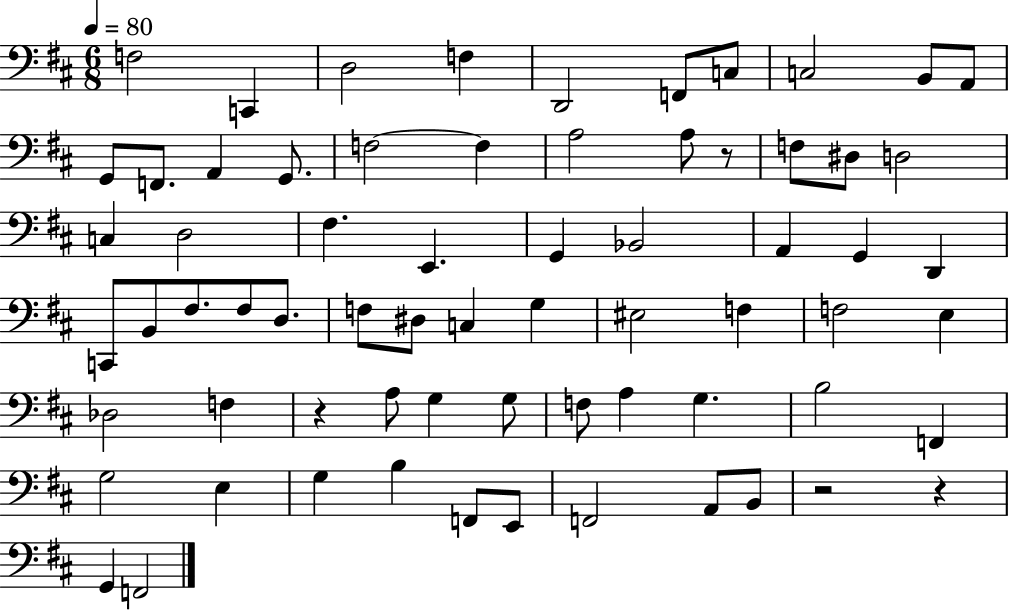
{
  \clef bass
  \numericTimeSignature
  \time 6/8
  \key d \major
  \tempo 4 = 80
  f2 c,4 | d2 f4 | d,2 f,8 c8 | c2 b,8 a,8 | \break g,8 f,8. a,4 g,8. | f2~ f4 | a2 a8 r8 | f8 dis8 d2 | \break c4 d2 | fis4. e,4. | g,4 bes,2 | a,4 g,4 d,4 | \break c,8 b,8 fis8. fis8 d8. | f8 dis8 c4 g4 | eis2 f4 | f2 e4 | \break des2 f4 | r4 a8 g4 g8 | f8 a4 g4. | b2 f,4 | \break g2 e4 | g4 b4 f,8 e,8 | f,2 a,8 b,8 | r2 r4 | \break g,4 f,2 | \bar "|."
}